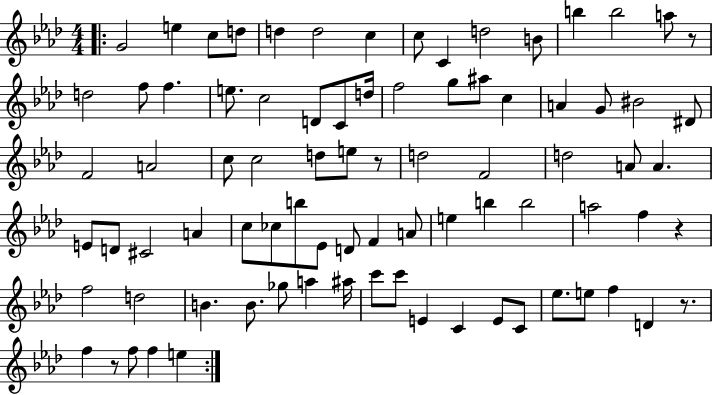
G4/h E5/q C5/e D5/e D5/q D5/h C5/q C5/e C4/q D5/h B4/e B5/q B5/h A5/e R/e D5/h F5/e F5/q. E5/e. C5/h D4/e C4/e D5/s F5/h G5/e A#5/e C5/q A4/q G4/e B#4/h D#4/e F4/h A4/h C5/e C5/h D5/e E5/e R/e D5/h F4/h D5/h A4/e A4/q. E4/e D4/e C#4/h A4/q C5/e Cb5/e B5/e Eb4/e D4/e F4/q A4/e E5/q B5/q B5/h A5/h F5/q R/q F5/h D5/h B4/q. B4/e. Gb5/e A5/q A#5/s C6/e C6/e E4/q C4/q E4/e C4/e Eb5/e. E5/e F5/q D4/q R/e. F5/q R/e F5/e F5/q E5/q